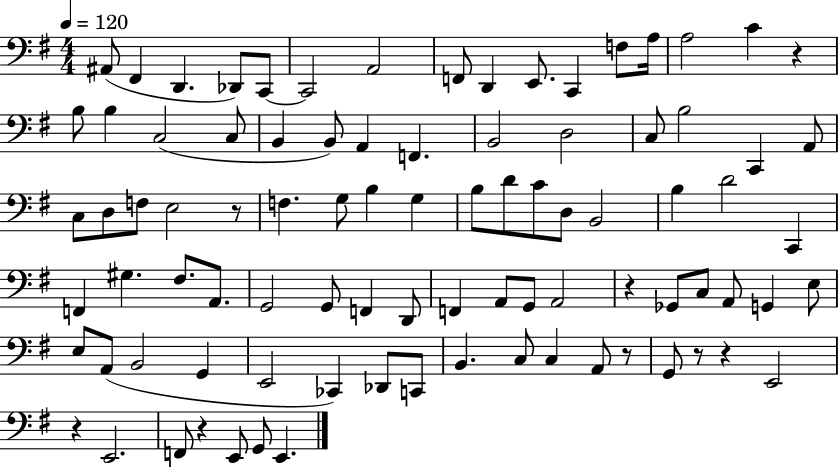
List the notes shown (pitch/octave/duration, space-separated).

A#2/e F#2/q D2/q. Db2/e C2/e C2/h A2/h F2/e D2/q E2/e. C2/q F3/e A3/s A3/h C4/q R/q B3/e B3/q C3/h C3/e B2/q B2/e A2/q F2/q. B2/h D3/h C3/e B3/h C2/q A2/e C3/e D3/e F3/e E3/h R/e F3/q. G3/e B3/q G3/q B3/e D4/e C4/e D3/e B2/h B3/q D4/h C2/q F2/q G#3/q. F#3/e. A2/e. G2/h G2/e F2/q D2/e F2/q A2/e G2/e A2/h R/q Gb2/e C3/e A2/e G2/q E3/e E3/e A2/e B2/h G2/q E2/h Cb2/q Db2/e C2/e B2/q. C3/e C3/q A2/e R/e G2/e R/e R/q E2/h R/q E2/h. F2/e R/q E2/e G2/e E2/q.